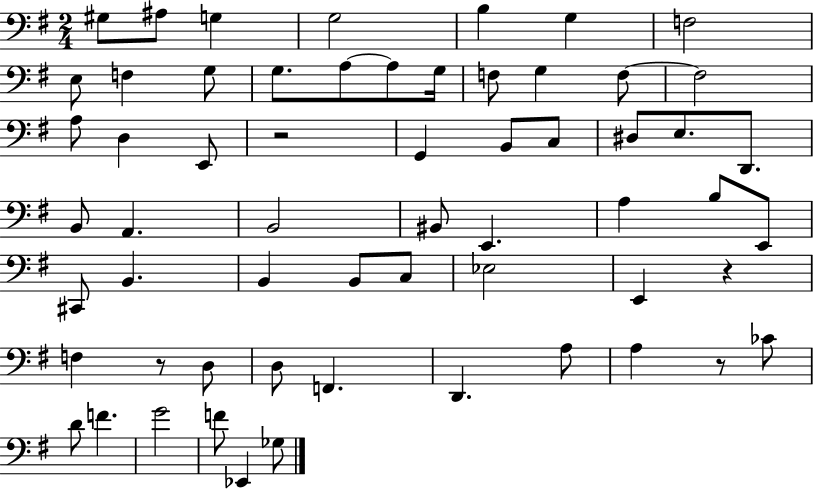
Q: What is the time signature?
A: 2/4